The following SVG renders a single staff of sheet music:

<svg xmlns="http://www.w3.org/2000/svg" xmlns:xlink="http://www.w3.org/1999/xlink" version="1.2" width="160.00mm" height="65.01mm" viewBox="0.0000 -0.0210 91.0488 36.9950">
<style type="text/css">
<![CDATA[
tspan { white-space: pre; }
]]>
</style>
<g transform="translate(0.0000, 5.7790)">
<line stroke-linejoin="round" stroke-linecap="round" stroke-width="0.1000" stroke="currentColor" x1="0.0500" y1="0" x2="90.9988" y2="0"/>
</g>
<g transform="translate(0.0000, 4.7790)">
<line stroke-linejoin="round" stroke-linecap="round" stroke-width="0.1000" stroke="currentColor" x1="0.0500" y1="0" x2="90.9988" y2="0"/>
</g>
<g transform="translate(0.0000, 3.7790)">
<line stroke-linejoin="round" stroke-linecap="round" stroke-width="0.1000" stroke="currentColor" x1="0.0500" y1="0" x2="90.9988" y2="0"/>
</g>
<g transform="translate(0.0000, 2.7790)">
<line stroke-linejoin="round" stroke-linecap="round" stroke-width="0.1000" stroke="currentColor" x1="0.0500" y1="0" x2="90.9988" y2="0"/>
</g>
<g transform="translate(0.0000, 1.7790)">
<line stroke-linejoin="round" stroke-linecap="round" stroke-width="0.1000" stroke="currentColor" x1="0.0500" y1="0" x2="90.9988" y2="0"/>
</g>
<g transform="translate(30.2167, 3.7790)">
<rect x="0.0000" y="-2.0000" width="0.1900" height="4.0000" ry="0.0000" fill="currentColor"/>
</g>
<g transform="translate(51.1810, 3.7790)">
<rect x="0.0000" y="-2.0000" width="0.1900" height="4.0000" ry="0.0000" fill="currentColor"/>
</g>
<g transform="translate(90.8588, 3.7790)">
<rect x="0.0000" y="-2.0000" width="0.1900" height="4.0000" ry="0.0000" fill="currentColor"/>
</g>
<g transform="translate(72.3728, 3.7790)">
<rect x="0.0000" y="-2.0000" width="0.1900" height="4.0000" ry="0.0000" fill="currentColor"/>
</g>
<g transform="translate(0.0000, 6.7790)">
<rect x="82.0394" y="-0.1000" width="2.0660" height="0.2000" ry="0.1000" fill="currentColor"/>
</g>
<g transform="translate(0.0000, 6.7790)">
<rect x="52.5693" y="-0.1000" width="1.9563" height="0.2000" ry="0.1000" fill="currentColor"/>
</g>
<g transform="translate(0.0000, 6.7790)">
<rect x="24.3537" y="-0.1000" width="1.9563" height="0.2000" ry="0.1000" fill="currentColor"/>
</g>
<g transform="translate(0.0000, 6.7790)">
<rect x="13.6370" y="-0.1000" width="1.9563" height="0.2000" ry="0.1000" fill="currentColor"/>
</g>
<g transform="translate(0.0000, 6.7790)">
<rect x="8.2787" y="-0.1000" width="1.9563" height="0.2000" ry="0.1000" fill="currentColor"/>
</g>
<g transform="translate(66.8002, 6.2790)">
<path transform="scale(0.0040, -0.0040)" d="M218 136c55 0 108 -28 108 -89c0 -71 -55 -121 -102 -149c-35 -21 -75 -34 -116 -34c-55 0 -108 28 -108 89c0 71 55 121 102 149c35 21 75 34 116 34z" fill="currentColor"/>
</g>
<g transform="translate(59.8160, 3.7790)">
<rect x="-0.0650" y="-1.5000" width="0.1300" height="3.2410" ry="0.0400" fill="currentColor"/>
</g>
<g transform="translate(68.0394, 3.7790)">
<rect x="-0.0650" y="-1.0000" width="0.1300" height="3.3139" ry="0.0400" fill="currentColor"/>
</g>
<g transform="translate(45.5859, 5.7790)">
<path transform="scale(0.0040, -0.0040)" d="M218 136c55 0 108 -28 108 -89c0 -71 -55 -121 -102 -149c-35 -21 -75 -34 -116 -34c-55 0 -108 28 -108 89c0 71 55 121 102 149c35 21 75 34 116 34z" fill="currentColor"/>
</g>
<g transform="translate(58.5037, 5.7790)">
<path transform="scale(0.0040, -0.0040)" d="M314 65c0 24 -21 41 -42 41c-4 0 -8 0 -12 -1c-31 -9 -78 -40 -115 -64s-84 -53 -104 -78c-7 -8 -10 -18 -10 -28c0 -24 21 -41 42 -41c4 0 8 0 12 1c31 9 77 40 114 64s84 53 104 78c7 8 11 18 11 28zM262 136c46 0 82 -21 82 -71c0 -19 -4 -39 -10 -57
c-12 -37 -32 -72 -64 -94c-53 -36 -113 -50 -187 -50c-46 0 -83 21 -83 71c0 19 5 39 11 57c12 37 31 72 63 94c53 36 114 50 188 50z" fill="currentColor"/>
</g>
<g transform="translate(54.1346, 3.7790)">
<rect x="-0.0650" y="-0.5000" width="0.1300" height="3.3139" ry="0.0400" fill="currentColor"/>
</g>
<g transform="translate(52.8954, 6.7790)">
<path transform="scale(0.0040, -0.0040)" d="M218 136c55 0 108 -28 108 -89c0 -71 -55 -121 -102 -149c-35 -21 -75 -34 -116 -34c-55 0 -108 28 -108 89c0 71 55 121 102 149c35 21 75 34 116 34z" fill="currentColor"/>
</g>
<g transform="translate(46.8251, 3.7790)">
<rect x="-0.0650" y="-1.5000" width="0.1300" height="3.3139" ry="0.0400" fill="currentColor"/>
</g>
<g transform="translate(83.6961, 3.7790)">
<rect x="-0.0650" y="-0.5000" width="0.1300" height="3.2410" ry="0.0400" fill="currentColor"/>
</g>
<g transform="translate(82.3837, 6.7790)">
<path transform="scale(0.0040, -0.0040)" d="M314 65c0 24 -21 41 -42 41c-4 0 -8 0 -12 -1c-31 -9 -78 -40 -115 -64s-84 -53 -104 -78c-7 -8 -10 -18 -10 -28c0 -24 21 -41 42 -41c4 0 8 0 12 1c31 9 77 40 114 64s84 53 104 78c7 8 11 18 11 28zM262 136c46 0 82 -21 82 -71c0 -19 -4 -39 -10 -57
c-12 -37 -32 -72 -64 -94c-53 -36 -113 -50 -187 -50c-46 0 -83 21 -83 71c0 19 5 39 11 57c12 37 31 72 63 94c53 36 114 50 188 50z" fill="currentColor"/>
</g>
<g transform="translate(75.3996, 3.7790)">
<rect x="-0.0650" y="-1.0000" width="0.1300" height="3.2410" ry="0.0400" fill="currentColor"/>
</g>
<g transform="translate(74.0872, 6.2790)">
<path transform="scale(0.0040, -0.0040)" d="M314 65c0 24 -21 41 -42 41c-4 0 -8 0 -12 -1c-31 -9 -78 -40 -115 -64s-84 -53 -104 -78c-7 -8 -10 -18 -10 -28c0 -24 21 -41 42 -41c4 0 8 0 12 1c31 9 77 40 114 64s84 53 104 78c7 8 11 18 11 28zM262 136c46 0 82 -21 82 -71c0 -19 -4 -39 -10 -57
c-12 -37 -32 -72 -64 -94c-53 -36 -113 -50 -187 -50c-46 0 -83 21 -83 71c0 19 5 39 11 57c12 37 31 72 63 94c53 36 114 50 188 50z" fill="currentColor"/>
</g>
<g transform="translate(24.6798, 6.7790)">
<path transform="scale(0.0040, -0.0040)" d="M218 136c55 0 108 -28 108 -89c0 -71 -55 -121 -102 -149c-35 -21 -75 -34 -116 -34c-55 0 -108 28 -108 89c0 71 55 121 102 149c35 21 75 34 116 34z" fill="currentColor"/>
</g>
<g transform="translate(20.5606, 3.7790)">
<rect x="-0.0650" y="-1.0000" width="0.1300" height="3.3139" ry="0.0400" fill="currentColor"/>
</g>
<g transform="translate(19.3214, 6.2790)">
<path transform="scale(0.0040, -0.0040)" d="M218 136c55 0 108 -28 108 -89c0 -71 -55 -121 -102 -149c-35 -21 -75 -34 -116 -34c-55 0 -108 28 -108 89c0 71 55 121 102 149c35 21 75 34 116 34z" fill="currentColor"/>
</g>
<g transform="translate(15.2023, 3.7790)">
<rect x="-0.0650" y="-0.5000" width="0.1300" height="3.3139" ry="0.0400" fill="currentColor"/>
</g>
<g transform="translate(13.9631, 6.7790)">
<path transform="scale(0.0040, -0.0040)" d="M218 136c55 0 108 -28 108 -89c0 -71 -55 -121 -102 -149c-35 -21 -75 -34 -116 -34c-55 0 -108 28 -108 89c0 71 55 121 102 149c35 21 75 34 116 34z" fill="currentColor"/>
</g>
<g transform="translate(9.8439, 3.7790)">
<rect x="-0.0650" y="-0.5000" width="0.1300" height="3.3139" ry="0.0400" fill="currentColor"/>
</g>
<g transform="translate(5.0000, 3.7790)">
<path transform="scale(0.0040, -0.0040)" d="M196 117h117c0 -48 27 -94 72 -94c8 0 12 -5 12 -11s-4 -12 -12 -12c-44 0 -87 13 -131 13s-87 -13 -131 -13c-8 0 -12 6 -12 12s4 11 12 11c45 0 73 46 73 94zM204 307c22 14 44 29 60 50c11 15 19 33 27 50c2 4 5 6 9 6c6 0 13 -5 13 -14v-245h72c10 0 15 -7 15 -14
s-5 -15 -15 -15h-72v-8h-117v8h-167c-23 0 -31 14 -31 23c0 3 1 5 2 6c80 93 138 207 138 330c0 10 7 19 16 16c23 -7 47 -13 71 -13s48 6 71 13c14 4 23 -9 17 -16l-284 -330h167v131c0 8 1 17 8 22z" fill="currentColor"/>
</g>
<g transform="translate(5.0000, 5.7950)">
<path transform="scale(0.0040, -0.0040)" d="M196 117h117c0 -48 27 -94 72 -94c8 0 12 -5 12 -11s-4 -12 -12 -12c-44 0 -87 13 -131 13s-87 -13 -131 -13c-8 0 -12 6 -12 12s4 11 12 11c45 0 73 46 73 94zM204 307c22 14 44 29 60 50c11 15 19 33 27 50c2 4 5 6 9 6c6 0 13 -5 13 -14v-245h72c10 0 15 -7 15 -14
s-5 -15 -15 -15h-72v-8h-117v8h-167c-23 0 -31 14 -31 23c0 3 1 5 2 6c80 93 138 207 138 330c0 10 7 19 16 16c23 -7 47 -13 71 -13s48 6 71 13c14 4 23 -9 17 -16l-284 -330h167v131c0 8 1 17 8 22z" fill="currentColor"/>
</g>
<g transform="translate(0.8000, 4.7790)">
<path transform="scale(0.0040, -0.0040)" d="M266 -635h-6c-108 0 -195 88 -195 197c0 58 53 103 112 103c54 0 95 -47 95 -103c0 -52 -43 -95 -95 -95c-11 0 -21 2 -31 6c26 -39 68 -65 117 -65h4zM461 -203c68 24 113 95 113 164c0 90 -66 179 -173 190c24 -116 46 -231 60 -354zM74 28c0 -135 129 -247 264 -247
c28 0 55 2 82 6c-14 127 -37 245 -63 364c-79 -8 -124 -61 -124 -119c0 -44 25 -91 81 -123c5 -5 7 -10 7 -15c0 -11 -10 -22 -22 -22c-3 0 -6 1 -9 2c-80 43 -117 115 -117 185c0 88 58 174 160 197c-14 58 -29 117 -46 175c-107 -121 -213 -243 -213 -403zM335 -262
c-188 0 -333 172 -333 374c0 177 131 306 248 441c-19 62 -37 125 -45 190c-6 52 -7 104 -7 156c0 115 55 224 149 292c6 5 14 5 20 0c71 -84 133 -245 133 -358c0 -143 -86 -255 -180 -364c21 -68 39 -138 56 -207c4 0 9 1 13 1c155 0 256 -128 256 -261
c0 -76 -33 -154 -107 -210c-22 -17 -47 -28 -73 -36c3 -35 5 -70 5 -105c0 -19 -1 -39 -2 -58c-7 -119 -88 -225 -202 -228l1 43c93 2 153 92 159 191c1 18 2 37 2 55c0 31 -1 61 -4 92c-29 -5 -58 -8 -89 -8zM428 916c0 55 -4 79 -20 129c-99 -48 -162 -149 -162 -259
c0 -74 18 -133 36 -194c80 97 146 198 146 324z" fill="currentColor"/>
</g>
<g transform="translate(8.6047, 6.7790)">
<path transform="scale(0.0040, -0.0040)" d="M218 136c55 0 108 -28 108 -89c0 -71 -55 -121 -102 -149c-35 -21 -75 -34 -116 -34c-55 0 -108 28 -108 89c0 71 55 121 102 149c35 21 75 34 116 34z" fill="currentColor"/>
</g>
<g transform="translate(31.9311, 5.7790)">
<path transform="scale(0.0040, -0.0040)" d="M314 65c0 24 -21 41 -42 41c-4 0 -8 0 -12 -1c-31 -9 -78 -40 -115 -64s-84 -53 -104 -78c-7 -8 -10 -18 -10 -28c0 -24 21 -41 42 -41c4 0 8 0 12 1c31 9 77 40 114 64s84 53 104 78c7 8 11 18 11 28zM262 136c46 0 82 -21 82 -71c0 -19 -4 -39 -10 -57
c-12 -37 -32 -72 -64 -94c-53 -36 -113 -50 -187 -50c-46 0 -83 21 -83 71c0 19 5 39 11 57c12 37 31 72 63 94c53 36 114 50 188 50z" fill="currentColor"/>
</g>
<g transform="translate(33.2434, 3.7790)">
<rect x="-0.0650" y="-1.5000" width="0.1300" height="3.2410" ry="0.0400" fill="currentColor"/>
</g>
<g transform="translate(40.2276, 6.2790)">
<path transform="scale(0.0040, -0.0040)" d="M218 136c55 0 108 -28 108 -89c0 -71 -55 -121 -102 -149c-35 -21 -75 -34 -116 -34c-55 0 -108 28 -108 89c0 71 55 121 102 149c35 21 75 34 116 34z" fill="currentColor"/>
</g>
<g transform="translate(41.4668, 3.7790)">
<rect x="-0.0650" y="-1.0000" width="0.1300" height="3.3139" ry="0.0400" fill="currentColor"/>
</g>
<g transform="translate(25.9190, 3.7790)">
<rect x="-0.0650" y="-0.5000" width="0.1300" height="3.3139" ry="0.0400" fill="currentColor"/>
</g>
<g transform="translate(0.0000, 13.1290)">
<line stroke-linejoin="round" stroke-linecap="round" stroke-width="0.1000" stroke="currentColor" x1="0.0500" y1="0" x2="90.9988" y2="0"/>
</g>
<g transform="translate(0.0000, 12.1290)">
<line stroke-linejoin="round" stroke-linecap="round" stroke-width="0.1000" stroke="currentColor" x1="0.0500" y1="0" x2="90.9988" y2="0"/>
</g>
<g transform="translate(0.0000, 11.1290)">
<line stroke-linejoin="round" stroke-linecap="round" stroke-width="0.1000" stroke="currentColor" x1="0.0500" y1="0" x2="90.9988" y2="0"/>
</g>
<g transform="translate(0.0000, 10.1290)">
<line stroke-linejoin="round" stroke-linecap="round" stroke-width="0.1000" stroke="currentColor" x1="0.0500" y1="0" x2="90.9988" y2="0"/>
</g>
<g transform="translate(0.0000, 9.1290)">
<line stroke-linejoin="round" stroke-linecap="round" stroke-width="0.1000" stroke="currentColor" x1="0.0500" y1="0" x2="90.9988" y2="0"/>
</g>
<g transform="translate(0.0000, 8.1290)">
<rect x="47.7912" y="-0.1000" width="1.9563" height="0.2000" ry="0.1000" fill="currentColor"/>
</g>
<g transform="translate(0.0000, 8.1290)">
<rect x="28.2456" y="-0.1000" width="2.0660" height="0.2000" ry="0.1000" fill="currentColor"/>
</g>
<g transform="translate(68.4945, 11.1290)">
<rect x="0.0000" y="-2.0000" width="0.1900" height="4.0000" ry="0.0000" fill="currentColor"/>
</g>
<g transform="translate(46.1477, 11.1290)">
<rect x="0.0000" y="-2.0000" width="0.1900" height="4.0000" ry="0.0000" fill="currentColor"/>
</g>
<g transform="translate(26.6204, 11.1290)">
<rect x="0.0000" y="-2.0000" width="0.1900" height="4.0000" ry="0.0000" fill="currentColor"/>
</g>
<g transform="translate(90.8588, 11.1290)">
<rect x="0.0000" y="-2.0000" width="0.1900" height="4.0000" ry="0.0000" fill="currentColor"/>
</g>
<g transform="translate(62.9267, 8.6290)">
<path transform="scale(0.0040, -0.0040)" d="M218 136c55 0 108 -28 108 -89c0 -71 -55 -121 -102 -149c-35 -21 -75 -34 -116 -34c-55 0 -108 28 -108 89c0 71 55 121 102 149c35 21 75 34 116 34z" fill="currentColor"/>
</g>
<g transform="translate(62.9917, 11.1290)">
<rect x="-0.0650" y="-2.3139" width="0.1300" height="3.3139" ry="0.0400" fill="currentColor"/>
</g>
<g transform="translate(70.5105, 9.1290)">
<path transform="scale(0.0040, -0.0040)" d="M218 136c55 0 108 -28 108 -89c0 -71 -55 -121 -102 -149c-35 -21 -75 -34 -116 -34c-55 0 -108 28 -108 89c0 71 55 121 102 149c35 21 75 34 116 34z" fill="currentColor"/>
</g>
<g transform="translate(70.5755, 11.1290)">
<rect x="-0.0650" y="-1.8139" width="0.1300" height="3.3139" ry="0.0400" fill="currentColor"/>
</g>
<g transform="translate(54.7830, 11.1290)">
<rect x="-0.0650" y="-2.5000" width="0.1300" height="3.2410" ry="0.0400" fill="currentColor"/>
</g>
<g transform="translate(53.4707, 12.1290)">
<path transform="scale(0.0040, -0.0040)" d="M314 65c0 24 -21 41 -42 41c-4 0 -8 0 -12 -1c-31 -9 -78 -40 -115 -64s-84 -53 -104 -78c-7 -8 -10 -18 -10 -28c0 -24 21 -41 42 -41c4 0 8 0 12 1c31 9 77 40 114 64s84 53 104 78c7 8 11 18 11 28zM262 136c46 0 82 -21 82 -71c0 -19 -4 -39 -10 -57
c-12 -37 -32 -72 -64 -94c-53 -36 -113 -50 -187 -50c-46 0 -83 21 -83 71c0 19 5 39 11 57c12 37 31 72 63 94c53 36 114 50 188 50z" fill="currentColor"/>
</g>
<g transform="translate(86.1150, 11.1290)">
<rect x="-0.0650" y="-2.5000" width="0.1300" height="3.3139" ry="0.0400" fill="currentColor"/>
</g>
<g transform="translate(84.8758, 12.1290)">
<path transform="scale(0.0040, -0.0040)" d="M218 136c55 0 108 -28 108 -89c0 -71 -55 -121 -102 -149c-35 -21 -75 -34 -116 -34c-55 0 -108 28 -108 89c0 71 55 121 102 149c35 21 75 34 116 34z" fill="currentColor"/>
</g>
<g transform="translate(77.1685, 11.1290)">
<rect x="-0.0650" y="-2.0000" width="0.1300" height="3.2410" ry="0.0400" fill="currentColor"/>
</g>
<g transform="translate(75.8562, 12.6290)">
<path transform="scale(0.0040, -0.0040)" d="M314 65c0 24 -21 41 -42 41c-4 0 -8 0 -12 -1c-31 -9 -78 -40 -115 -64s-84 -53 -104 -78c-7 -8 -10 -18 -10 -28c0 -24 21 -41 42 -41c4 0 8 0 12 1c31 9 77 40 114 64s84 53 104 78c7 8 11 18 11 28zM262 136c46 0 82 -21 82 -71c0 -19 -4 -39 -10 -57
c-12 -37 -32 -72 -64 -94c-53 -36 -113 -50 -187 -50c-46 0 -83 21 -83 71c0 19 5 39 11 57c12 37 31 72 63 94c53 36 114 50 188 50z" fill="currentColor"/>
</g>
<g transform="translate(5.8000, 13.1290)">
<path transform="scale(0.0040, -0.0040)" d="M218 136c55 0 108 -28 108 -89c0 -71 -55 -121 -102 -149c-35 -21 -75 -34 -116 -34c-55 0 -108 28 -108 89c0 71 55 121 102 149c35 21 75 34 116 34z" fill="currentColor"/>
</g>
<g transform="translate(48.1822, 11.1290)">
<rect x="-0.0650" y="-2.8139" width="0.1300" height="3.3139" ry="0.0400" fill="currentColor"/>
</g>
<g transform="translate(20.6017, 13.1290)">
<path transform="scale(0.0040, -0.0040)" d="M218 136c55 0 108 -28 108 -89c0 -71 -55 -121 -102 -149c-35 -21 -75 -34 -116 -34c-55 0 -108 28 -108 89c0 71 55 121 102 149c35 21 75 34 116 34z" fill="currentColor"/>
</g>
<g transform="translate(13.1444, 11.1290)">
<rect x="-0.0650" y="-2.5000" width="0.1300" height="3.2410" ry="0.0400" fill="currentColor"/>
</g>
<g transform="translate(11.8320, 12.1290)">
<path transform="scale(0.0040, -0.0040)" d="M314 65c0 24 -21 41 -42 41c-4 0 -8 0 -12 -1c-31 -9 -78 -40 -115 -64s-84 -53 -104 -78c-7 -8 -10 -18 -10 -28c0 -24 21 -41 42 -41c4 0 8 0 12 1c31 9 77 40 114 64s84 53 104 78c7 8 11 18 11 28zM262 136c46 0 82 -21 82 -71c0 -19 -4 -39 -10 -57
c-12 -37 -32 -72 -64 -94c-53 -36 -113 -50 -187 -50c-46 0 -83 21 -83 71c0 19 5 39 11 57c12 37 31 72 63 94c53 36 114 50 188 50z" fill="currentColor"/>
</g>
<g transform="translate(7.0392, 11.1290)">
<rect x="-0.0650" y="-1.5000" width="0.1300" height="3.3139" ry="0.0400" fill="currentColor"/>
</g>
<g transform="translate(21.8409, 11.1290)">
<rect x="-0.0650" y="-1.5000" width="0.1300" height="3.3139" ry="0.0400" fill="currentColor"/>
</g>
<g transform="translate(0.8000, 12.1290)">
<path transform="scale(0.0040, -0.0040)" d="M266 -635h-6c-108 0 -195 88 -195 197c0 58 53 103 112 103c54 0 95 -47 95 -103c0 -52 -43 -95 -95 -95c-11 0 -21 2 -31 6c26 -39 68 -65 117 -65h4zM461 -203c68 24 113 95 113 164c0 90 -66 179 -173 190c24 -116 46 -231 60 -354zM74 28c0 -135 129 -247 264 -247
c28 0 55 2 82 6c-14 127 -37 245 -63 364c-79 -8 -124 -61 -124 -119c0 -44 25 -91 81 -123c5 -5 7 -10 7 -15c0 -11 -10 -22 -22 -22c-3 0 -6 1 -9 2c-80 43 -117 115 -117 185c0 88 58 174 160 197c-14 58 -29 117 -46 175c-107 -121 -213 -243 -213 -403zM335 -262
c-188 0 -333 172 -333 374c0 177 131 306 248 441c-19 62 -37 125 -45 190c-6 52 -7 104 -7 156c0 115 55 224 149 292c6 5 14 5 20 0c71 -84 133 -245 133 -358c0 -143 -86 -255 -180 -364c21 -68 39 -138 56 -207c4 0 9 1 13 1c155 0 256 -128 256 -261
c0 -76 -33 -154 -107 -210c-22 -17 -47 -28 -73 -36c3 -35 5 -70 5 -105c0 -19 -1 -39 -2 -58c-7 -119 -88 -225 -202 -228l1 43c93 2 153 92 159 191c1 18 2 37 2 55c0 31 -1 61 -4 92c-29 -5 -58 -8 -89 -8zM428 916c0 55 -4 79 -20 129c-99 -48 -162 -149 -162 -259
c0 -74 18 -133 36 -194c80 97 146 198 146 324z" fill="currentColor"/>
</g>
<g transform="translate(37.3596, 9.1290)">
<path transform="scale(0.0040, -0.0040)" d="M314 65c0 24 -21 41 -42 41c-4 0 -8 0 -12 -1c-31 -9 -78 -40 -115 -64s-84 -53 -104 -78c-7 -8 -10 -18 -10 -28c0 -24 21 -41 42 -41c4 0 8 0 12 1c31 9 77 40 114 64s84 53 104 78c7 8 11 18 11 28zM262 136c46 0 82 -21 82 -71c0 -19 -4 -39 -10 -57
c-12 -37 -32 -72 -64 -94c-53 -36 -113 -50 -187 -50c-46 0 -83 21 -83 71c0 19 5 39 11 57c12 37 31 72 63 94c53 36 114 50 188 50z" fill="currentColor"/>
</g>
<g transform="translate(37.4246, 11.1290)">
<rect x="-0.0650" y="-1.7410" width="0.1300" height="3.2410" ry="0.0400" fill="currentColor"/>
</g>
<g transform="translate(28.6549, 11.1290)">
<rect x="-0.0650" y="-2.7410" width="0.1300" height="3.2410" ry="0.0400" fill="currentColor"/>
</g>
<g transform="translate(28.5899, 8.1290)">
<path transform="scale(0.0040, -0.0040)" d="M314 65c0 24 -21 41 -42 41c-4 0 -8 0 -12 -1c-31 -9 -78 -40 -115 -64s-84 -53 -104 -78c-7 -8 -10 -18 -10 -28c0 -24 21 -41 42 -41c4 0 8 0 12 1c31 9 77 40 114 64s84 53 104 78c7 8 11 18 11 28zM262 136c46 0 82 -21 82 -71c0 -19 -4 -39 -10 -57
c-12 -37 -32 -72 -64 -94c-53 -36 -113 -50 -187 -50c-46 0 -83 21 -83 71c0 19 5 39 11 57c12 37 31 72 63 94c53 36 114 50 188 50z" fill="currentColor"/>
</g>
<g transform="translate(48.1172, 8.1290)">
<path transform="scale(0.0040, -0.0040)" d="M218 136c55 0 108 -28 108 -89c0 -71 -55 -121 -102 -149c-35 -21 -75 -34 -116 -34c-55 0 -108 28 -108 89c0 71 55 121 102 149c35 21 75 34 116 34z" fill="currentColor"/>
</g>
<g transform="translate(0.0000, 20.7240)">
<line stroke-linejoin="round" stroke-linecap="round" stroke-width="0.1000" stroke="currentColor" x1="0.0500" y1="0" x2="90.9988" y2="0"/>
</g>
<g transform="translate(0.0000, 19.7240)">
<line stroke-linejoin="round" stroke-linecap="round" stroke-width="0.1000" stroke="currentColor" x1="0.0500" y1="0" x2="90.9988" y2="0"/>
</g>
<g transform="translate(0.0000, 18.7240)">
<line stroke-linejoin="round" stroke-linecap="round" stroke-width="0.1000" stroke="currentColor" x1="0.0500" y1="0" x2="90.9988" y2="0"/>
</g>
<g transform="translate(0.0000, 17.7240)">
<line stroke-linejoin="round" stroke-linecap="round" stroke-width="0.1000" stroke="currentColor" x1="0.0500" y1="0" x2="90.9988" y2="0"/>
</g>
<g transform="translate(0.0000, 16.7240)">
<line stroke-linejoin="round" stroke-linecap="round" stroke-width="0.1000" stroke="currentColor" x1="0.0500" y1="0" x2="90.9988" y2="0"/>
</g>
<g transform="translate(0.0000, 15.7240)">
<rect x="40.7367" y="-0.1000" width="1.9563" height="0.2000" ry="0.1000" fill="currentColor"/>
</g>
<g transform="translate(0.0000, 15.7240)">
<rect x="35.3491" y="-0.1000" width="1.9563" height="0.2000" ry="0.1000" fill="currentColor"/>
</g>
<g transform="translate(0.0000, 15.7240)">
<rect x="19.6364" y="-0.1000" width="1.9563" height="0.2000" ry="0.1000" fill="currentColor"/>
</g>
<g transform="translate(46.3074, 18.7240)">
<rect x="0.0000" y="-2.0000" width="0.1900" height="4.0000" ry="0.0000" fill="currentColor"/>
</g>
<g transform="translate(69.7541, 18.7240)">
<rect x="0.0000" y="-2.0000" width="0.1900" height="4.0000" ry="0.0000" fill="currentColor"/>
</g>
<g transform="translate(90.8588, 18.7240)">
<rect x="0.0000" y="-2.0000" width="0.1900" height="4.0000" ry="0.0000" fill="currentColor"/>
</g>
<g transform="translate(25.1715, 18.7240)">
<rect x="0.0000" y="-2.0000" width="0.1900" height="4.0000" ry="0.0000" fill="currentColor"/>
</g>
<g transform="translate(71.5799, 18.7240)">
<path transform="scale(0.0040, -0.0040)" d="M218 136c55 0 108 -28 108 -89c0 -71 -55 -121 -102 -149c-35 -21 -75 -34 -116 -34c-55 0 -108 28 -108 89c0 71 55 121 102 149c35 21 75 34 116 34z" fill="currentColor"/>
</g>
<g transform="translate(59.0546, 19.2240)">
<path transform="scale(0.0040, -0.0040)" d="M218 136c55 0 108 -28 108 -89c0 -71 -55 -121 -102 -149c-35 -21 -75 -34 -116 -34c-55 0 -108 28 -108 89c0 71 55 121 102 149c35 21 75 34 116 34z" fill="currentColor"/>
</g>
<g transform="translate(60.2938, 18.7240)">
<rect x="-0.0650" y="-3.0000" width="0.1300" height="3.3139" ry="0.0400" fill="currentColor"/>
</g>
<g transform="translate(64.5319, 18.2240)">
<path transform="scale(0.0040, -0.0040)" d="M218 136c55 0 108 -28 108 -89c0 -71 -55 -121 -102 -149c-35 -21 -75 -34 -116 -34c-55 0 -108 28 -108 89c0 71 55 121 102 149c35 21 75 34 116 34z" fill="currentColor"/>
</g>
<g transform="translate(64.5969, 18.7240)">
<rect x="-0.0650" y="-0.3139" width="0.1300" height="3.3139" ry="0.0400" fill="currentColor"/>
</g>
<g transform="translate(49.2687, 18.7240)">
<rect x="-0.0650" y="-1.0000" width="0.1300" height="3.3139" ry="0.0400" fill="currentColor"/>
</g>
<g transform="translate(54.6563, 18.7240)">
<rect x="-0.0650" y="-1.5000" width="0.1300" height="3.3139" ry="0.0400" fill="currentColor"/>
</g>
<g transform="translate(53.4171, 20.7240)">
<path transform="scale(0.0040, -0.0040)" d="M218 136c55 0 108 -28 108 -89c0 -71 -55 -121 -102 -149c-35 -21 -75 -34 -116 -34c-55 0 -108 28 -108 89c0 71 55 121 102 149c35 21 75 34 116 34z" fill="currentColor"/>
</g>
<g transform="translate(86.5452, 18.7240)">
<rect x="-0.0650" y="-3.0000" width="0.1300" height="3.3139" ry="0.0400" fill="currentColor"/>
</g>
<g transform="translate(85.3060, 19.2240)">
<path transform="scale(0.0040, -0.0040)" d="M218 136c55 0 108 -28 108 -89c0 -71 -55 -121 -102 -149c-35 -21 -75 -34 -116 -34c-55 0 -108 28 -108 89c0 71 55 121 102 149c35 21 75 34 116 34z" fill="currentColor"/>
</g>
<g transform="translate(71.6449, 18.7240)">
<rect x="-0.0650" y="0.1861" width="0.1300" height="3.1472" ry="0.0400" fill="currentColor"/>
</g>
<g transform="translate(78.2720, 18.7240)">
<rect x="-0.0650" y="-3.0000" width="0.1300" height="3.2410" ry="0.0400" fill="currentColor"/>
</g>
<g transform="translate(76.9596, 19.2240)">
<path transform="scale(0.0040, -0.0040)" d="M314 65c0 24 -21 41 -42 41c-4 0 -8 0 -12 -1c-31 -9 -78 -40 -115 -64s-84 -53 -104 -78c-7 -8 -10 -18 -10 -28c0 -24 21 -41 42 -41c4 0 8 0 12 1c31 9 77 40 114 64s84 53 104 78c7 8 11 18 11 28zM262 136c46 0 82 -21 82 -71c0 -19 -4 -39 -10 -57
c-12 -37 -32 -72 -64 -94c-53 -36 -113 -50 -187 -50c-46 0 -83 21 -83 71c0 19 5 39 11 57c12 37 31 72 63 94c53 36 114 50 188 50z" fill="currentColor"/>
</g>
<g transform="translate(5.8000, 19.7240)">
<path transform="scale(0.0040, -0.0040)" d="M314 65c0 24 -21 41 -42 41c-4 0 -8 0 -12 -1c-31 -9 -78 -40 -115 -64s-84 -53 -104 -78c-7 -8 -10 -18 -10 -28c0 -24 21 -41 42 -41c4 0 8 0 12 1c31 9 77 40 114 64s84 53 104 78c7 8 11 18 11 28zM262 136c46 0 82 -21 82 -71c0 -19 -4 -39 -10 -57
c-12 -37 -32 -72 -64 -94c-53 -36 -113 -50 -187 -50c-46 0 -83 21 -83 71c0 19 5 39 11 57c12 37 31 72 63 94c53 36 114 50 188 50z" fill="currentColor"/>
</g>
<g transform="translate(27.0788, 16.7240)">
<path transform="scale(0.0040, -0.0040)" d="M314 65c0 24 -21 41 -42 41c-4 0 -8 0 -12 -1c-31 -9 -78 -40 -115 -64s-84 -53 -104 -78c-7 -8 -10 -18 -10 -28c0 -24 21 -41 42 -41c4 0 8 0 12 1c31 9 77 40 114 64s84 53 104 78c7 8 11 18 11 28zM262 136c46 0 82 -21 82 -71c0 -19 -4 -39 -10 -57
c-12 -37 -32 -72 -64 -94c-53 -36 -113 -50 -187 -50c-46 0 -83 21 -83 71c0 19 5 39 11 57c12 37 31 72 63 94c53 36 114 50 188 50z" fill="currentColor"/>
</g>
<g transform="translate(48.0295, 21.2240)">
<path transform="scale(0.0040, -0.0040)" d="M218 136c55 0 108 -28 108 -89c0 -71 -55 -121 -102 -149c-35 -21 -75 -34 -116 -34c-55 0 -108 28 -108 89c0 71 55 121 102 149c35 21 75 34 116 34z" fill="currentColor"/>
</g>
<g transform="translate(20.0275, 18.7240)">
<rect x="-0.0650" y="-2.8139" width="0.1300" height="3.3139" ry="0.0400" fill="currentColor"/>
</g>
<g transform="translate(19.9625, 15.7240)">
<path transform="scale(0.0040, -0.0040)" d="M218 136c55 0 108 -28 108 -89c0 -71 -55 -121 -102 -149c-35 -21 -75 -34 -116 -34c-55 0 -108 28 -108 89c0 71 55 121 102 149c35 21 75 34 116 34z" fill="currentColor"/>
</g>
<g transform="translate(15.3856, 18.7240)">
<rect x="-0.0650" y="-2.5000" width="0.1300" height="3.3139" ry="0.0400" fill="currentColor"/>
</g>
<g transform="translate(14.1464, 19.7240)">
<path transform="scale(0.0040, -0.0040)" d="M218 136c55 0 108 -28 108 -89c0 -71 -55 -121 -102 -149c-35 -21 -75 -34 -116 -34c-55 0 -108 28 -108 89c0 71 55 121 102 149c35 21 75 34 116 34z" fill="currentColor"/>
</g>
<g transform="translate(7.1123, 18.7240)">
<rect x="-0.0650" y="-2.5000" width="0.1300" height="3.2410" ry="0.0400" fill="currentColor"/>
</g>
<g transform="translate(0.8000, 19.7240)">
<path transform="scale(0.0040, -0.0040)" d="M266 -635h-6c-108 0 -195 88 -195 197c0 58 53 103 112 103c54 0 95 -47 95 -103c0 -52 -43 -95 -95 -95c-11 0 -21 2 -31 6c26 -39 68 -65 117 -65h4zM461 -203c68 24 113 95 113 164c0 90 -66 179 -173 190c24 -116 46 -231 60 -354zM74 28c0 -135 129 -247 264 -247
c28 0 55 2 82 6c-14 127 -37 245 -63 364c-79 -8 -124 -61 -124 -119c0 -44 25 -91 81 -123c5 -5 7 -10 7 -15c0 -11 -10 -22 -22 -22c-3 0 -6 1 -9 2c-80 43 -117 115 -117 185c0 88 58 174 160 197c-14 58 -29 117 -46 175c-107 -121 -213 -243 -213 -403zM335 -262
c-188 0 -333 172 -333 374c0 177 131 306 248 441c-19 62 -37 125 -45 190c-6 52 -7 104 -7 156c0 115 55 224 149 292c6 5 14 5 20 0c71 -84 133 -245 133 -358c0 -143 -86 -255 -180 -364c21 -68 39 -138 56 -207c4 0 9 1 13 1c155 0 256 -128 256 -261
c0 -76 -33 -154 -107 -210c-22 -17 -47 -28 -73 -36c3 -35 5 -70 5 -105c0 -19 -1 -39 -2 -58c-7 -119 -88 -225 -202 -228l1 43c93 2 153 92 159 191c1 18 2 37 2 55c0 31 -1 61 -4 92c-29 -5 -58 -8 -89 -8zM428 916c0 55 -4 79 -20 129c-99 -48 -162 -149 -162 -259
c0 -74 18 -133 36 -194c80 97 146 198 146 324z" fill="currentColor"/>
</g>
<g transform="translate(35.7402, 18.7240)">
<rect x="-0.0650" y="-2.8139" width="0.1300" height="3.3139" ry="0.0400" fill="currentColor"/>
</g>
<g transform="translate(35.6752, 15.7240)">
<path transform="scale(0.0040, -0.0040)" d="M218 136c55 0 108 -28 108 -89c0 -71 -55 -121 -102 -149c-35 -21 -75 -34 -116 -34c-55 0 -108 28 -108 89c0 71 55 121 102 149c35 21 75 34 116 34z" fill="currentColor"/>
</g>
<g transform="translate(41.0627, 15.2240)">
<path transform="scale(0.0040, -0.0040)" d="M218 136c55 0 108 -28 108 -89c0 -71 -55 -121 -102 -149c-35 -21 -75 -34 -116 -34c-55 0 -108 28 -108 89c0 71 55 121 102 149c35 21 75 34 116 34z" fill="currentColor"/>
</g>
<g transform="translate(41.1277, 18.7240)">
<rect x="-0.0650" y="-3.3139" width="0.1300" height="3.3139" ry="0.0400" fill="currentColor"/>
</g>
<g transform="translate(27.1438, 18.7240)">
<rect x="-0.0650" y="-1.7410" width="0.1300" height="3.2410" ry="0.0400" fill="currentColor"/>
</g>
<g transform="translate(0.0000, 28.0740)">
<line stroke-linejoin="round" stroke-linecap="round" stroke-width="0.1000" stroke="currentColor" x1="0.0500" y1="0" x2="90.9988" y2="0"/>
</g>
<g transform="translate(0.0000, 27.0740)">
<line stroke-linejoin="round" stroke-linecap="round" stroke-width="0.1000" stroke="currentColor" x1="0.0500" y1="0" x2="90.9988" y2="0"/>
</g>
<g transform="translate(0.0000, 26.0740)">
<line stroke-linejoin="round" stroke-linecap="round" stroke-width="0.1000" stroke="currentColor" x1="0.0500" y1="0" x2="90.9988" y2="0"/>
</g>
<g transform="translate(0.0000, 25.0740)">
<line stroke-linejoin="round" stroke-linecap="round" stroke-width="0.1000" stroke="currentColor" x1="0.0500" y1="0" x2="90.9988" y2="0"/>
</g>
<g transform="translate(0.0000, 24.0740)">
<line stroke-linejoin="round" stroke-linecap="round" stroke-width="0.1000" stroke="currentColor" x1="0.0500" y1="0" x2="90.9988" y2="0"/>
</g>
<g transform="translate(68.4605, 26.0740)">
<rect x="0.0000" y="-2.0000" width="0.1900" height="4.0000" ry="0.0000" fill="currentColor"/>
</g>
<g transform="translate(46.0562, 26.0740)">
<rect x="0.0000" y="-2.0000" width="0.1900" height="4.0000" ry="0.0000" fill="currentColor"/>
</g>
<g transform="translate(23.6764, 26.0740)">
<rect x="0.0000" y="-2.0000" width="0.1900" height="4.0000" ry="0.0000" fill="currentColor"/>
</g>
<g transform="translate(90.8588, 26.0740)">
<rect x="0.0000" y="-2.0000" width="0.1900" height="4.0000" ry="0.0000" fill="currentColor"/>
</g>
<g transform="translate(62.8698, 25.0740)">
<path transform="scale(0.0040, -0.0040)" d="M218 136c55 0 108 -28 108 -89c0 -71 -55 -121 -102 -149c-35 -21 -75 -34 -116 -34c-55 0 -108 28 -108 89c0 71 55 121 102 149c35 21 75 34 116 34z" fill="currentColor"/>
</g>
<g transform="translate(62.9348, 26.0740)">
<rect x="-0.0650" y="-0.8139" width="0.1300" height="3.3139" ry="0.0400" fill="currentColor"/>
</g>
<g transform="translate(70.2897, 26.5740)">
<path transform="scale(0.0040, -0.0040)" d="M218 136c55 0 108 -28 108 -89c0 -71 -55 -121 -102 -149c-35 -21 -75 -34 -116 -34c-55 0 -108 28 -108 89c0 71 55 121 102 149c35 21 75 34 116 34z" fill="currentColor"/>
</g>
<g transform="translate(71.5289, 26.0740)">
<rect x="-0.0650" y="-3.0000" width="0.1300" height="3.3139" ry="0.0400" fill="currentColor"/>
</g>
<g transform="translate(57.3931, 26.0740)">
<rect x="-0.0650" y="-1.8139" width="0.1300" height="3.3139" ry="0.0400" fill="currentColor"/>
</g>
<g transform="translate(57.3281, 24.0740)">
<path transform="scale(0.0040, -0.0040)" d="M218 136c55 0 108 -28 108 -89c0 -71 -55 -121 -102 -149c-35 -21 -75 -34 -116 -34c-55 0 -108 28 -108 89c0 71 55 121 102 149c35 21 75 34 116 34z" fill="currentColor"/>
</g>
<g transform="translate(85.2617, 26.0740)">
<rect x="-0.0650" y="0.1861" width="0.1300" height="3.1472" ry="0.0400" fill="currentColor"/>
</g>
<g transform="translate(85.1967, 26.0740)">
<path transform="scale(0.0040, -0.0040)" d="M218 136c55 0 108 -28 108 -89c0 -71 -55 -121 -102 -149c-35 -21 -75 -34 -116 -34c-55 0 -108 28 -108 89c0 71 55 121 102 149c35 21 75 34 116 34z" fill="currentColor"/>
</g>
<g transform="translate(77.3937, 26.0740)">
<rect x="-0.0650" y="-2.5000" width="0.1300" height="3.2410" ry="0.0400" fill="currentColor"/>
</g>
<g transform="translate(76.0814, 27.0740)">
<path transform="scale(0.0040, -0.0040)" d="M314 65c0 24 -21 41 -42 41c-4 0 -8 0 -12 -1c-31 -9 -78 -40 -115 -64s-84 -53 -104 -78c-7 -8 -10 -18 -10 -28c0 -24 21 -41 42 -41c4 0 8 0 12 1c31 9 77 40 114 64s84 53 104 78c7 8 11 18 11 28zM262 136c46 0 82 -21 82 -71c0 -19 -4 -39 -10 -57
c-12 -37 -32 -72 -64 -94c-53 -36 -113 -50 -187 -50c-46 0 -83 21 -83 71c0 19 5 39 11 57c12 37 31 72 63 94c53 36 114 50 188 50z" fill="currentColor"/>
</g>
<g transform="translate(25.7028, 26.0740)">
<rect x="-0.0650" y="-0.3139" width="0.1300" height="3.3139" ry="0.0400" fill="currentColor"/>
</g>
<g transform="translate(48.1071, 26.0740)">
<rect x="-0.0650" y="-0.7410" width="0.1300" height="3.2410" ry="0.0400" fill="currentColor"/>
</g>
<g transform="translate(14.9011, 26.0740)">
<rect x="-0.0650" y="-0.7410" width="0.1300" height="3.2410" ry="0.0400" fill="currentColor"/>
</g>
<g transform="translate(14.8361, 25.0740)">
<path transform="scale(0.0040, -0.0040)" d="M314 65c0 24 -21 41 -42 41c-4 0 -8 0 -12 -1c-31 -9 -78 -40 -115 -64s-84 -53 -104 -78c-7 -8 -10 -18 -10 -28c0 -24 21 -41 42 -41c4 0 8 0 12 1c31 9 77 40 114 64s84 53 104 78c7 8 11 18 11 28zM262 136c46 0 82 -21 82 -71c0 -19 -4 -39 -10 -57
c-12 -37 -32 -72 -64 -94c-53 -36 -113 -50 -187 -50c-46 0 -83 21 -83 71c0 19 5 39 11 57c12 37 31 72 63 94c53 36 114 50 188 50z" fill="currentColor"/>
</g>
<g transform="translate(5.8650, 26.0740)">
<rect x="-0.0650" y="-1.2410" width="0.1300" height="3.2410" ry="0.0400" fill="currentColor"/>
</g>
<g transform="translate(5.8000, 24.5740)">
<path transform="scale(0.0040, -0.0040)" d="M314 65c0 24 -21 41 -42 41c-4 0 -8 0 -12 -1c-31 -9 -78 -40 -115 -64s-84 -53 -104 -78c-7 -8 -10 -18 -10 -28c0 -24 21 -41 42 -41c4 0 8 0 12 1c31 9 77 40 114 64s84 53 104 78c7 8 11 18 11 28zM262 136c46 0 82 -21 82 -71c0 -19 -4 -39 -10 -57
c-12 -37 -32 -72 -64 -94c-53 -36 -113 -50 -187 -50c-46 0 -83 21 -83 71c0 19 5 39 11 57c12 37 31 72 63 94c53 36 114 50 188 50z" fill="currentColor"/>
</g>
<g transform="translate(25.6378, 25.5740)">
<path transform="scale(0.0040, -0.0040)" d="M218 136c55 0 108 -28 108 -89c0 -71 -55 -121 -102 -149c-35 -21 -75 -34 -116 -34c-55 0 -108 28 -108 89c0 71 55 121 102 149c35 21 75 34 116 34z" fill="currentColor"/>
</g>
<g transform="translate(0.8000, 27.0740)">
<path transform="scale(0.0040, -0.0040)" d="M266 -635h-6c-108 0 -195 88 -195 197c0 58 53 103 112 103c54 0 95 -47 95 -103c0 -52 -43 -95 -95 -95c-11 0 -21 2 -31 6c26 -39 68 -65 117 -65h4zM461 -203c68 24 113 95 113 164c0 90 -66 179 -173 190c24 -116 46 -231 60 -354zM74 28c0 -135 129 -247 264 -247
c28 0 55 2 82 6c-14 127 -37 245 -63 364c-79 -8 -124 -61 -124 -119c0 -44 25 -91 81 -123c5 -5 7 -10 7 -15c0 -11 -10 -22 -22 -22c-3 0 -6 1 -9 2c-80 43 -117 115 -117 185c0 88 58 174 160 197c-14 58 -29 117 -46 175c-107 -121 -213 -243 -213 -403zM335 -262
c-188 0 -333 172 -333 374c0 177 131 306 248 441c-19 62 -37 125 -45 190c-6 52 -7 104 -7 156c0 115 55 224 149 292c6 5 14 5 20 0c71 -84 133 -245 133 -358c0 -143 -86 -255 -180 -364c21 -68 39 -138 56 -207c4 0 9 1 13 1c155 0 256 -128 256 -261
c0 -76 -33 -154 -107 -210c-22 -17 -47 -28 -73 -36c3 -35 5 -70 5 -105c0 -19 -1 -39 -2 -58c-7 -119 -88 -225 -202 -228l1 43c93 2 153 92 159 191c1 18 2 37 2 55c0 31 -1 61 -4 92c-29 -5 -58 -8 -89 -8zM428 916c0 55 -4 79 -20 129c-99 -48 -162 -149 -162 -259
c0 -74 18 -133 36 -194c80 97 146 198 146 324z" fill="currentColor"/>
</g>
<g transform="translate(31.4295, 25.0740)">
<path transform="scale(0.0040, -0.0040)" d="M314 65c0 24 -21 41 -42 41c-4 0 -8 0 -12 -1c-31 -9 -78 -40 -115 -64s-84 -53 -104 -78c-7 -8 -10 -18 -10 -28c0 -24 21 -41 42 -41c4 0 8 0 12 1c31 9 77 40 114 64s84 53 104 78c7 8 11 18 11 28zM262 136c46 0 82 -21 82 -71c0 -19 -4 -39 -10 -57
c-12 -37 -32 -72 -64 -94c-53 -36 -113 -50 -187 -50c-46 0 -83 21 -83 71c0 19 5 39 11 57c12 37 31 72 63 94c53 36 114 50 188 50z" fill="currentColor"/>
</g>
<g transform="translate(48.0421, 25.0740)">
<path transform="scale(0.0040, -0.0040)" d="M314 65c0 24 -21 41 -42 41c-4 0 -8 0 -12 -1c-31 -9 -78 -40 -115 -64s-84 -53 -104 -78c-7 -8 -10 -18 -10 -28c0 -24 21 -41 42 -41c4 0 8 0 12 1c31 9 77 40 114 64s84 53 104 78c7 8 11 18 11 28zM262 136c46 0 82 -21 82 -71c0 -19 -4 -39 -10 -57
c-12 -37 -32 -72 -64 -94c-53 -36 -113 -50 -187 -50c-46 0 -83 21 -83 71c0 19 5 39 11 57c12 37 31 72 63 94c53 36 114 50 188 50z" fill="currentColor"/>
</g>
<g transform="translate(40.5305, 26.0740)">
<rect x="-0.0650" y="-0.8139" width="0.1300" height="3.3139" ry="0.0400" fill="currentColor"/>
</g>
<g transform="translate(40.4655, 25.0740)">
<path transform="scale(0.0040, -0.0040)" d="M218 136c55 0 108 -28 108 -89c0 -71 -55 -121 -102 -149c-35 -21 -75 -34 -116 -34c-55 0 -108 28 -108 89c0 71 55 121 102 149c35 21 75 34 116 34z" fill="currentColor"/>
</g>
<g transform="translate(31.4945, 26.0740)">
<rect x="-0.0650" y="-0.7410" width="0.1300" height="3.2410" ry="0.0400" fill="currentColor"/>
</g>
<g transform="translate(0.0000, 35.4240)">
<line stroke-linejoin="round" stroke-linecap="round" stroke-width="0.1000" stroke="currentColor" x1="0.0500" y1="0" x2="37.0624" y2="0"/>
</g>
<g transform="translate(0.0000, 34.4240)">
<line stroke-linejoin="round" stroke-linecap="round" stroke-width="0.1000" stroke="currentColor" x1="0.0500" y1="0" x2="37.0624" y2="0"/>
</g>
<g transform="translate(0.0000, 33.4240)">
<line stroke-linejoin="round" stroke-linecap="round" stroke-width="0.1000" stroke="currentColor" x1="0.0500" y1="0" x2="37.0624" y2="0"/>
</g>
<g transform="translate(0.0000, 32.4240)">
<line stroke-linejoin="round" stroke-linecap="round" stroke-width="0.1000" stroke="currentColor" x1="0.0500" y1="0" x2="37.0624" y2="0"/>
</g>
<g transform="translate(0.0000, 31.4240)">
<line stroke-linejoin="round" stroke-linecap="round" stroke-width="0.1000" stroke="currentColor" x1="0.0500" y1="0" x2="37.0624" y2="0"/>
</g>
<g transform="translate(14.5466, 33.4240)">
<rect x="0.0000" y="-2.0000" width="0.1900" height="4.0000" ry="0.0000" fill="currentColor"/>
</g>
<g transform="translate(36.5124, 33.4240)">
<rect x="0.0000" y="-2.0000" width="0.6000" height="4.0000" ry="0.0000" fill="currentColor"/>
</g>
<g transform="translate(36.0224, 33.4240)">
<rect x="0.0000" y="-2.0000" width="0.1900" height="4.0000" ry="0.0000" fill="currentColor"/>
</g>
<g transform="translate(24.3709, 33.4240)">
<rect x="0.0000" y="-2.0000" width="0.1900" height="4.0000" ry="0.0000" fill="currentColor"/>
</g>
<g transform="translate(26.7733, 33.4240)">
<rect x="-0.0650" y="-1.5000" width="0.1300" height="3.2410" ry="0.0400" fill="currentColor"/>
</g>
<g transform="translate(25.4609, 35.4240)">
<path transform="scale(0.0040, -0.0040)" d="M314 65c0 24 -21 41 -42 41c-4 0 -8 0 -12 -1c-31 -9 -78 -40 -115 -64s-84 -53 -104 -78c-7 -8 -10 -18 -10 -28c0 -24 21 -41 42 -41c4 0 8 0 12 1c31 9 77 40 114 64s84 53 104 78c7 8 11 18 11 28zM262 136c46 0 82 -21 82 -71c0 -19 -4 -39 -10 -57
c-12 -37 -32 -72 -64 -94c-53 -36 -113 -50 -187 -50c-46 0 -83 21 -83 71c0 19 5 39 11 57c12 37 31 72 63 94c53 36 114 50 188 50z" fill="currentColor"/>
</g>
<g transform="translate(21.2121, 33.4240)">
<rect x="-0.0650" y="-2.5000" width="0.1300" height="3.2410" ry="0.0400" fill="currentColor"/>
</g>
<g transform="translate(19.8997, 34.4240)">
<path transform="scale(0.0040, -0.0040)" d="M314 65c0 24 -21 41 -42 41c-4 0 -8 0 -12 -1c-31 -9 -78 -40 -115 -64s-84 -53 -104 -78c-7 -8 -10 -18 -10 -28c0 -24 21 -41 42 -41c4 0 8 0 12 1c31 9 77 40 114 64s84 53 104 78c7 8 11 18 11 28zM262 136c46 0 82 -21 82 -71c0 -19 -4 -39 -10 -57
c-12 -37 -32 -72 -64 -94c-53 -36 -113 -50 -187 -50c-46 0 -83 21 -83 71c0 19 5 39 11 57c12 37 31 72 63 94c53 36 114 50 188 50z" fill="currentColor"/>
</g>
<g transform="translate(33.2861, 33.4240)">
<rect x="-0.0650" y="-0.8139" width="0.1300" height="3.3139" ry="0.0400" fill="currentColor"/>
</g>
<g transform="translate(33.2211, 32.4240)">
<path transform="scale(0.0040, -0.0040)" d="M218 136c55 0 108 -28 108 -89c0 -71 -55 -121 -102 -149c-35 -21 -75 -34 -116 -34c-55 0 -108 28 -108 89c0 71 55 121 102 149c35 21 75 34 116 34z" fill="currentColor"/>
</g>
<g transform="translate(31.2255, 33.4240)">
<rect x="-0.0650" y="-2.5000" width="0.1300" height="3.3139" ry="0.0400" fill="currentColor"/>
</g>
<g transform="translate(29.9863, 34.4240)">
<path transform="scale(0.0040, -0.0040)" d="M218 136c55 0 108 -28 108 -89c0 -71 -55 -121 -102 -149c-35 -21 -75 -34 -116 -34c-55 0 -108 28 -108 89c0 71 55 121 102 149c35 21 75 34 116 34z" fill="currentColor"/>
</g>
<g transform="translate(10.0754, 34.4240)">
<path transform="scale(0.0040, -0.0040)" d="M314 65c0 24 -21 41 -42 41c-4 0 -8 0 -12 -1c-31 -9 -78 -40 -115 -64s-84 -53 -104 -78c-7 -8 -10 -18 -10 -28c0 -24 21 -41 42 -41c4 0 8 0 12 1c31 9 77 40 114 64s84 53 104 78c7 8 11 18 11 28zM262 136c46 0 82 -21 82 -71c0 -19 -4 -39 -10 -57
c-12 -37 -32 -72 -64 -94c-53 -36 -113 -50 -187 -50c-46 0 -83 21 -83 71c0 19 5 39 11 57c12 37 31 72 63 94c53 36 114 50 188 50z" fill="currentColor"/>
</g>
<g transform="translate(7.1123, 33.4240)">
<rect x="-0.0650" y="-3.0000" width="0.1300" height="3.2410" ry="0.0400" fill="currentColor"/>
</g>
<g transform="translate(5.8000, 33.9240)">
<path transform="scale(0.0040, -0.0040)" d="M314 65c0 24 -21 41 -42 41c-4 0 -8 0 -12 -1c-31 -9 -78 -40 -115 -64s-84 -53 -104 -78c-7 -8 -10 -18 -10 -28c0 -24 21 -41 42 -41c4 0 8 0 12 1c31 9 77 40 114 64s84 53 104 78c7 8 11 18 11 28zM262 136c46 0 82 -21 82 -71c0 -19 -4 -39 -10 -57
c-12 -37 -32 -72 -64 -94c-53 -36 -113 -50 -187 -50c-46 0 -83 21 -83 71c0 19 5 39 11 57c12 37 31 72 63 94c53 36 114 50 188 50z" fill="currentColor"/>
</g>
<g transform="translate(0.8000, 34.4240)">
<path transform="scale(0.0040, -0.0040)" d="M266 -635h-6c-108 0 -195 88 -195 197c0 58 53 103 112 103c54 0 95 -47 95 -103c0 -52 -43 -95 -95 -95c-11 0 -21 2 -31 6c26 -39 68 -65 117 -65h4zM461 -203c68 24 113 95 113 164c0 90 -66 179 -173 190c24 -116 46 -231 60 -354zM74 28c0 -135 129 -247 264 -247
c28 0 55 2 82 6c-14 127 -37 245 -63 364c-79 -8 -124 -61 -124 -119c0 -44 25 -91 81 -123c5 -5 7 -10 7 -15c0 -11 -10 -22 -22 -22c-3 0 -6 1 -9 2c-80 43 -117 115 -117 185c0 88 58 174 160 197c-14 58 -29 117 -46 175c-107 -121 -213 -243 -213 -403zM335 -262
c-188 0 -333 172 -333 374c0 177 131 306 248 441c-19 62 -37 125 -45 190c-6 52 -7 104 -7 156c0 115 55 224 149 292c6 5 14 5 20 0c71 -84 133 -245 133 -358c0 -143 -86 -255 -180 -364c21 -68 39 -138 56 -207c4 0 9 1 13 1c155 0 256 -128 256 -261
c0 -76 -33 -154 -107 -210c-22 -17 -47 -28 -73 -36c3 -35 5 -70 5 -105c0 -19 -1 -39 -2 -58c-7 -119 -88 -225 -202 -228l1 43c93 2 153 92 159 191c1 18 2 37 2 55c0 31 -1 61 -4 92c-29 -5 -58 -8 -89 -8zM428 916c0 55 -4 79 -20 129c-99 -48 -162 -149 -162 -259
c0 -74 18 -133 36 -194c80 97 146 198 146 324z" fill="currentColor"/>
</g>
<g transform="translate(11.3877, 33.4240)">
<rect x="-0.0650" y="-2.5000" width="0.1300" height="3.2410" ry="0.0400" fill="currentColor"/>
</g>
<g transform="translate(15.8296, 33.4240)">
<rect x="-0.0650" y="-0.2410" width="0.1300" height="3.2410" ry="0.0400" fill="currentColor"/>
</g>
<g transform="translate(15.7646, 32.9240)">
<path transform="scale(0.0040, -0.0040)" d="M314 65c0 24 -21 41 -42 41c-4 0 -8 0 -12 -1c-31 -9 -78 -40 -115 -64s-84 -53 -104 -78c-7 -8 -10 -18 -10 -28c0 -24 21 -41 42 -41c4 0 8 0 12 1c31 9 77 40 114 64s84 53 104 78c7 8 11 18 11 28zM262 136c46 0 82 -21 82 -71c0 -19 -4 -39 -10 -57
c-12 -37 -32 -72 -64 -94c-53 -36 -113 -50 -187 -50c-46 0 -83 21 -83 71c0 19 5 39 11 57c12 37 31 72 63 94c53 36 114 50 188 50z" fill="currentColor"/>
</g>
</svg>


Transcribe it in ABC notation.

X:1
T:
M:4/4
L:1/8
K:C
C2 C2 D2 C2 | E4 D2 E2 | C2 E4 D2 | D4 C4 |
E2 G4 E2 | a4 f4 | a2 G4 g2 | f2 F4 G2 |
G4 G2 a2 | f4 a2 b2 | D2 E2 A2 c2 | B2 A4 A2 |
e4 d4 | c2 d4 d2 | d4 f2 d2 | A2 G4 B2 |
A4 G4 | c4 G4 | E4 G2 d2 |]